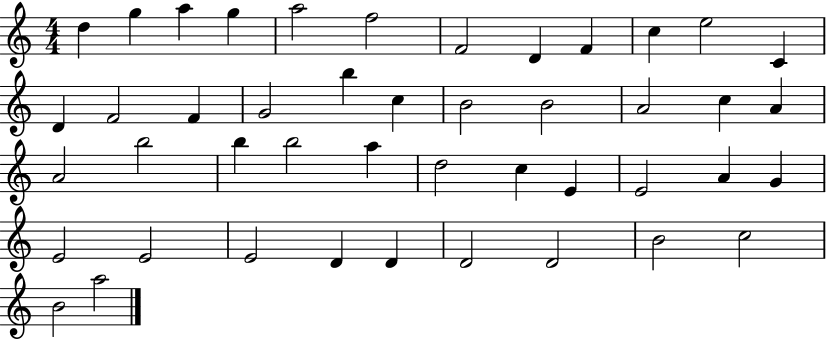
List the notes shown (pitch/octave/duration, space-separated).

D5/q G5/q A5/q G5/q A5/h F5/h F4/h D4/q F4/q C5/q E5/h C4/q D4/q F4/h F4/q G4/h B5/q C5/q B4/h B4/h A4/h C5/q A4/q A4/h B5/h B5/q B5/h A5/q D5/h C5/q E4/q E4/h A4/q G4/q E4/h E4/h E4/h D4/q D4/q D4/h D4/h B4/h C5/h B4/h A5/h